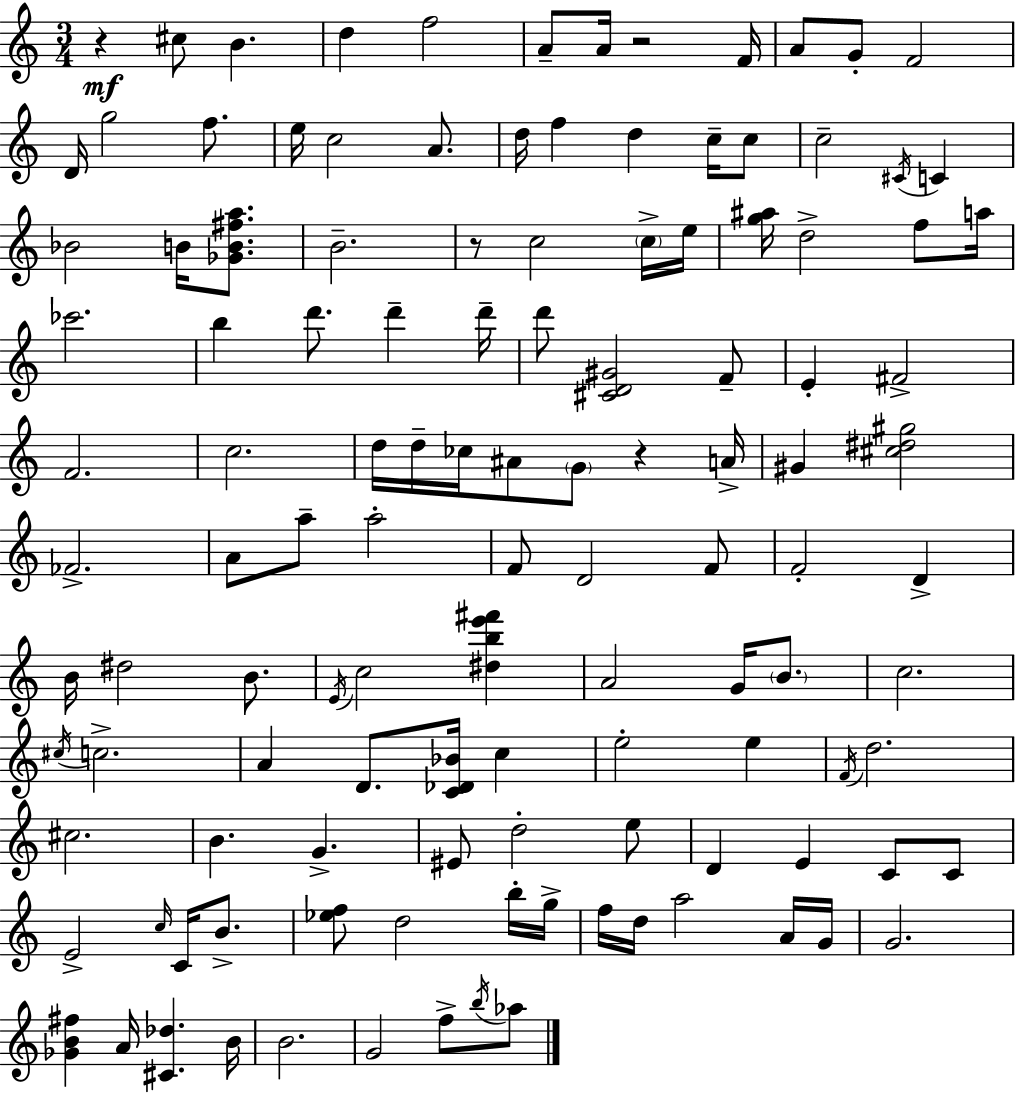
{
  \clef treble
  \numericTimeSignature
  \time 3/4
  \key a \minor
  r4\mf cis''8 b'4. | d''4 f''2 | a'8-- a'16 r2 f'16 | a'8 g'8-. f'2 | \break d'16 g''2 f''8. | e''16 c''2 a'8. | d''16 f''4 d''4 c''16-- c''8 | c''2-- \acciaccatura { cis'16 } c'4 | \break bes'2 b'16 <ges' b' fis'' a''>8. | b'2.-- | r8 c''2 \parenthesize c''16-> e''16 | <g'' ais''>16 d''2-> f''8 a''16 | \break ces'''2. | b''4 d'''8. d'''4-- d'''16-- | d'''8 <cis' d' gis'>2 f'8-- | e'4-. fis'2-> | \break f'2. | c''2. | d''16 d''16-- ces''16 ais'8 \parenthesize g'8 r4 a'16-> | gis'4 <cis'' dis'' gis''>2 | \break fes'2.-> | a'8 a''8-- a''2-. | f'8 d'2 f'8 | f'2-. d'4-> | \break b'16 dis''2 b'8. | \acciaccatura { e'16 } c''2 <dis'' b'' e''' fis'''>4 | a'2 g'16 \parenthesize b'8. | c''2. | \break \acciaccatura { cis''16 } c''2.-> | a'4 d'8. <c' des' bes'>16 c''4 | e''2-. e''4 | \acciaccatura { f'16 } d''2. | \break cis''2. | b'4. g'4.-> | eis'8 d''2-. e''8 | d'4 e'4 c'8 c'8 | \break e'2-> \grace { c''16 } c'16 b'8.-> | <ees'' f''>8 d''2 b''16-. g''16-> | f''16 d''16 a''2 a'16 g'16 | g'2. | \break <ges' b' fis''>4 a'16 <cis' des''>4. b'16 | b'2. | g'2 f''8-> \acciaccatura { b''16 } aes''8 | \bar "|."
}